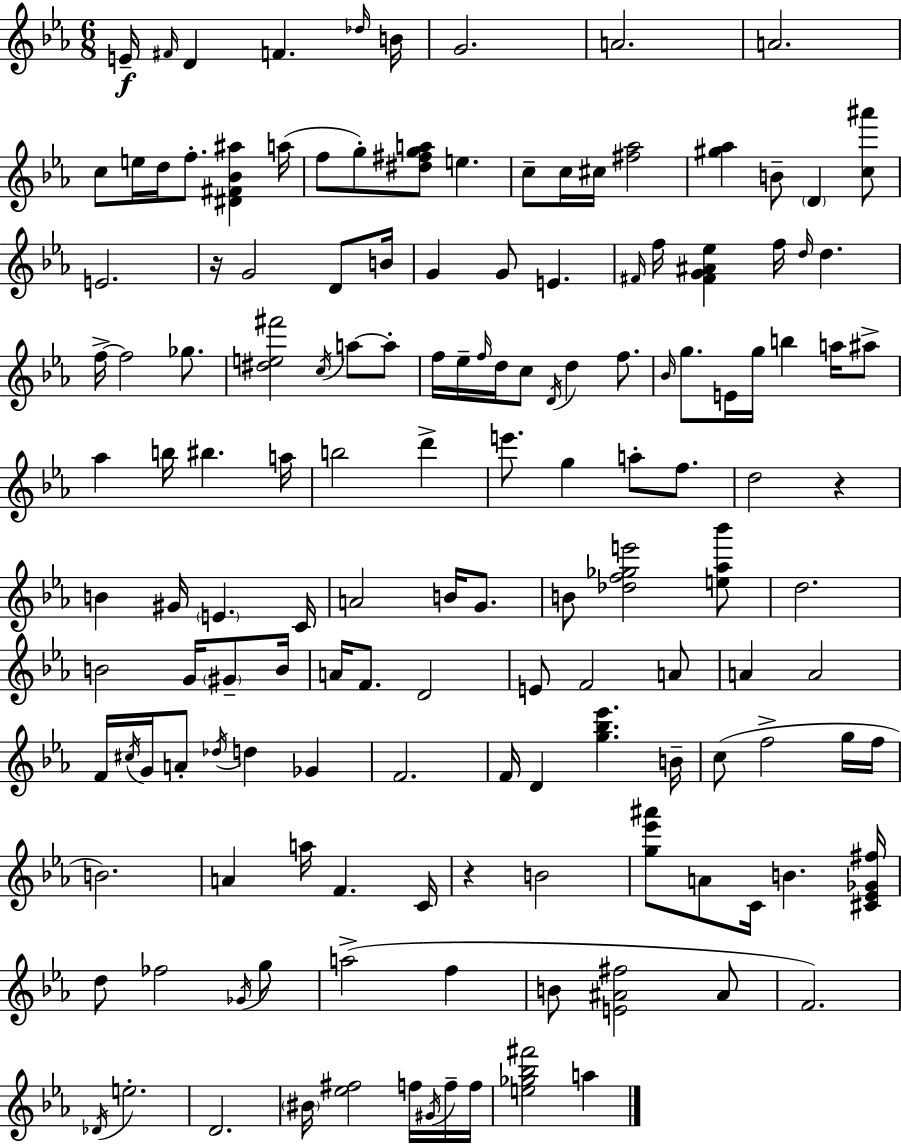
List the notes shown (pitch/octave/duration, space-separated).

E4/s {F#4/s} D4/q F4/q. {Db5/s} B4/s G4/h. A4/h. A4/h. C5/e E5/s D5/s F5/e. [D#4,F#4,Bb4,A#5]/q A5/s F5/e G5/e [D#5,F#5,G5,A5]/e E5/q. C5/e C5/s C#5/s [F#5,Ab5]/h [G#5,Ab5]/q B4/e D4/q [C5,A#6]/e E4/h. R/s G4/h D4/e B4/s G4/q G4/e E4/q. {F#4/s} F5/s [F#4,G4,A#4,Eb5]/q F5/s {D5/s} D5/q. F5/s F5/h Gb5/e. [D#5,E5,F#6]/h {C5/s} A5/e A5/e F5/s Eb5/s {F5/s} D5/s C5/e {D4/s} D5/q F5/e. {Bb4/s} G5/e. E4/s G5/s B5/q A5/s A#5/e Ab5/q B5/s B#5/q. A5/s B5/h D6/q E6/e. G5/q A5/e F5/e. D5/h R/q B4/q G#4/s E4/q. C4/s A4/h B4/s G4/e. B4/e [Db5,F5,Gb5,E6]/h [E5,Ab5,Bb6]/e D5/h. B4/h G4/s G#4/e B4/s A4/s F4/e. D4/h E4/e F4/h A4/e A4/q A4/h F4/s {C#5/s} G4/s A4/e {Db5/s} D5/q Gb4/q F4/h. F4/s D4/q [G5,Bb5,Eb6]/q. B4/s C5/e F5/h G5/s F5/s B4/h. A4/q A5/s F4/q. C4/s R/q B4/h [G5,Eb6,A#6]/e A4/e C4/s B4/q. [C#4,Eb4,Gb4,F#5]/s D5/e Fb5/h {Gb4/s} G5/e A5/h F5/q B4/e [E4,A#4,F#5]/h A#4/e F4/h. {Db4/s} E5/h. D4/h. B#4/s [Eb5,F#5]/h F5/s {G#4/s} F5/s F5/s [E5,Gb5,Bb5,F#6]/h A5/q